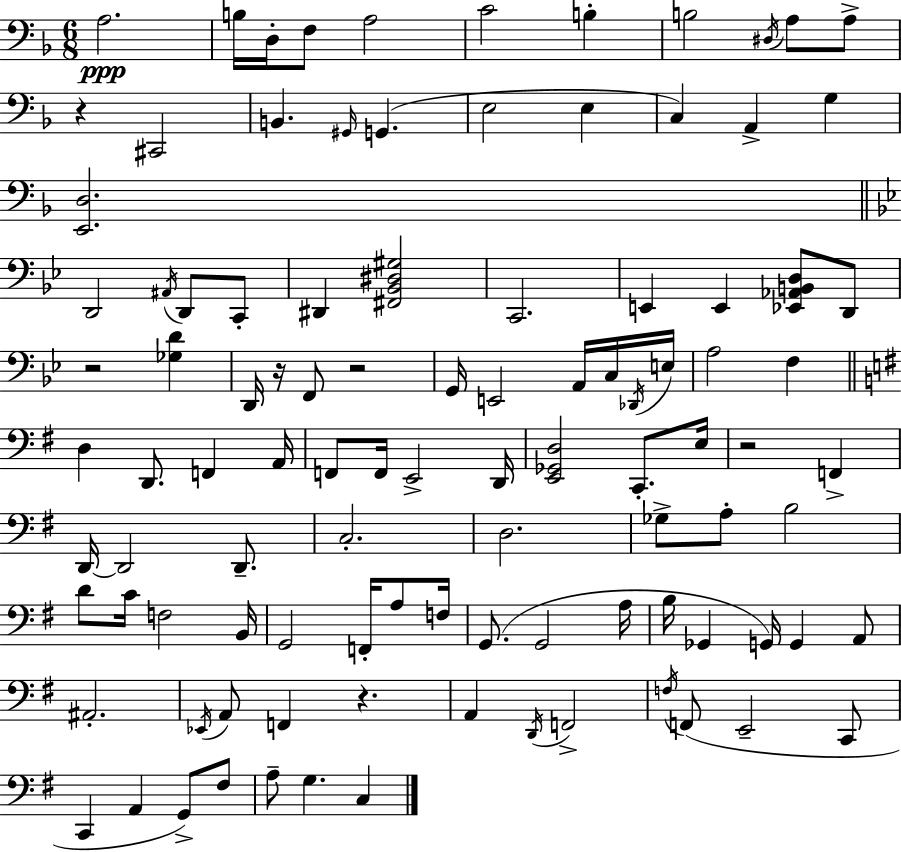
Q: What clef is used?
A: bass